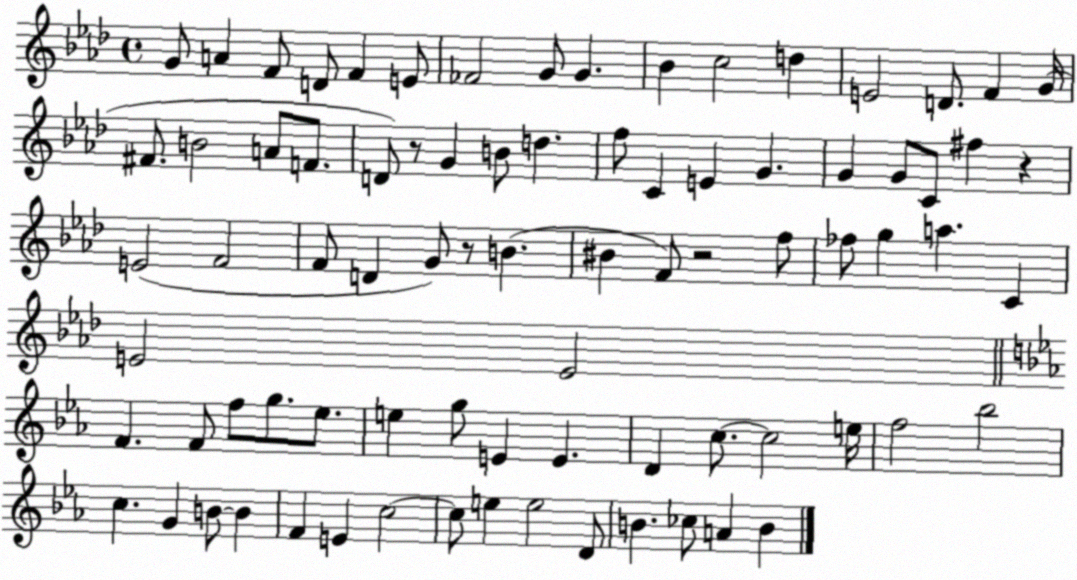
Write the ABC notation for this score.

X:1
T:
M:C
L:1/8
K:Ab
G =A2 F =D F2 =E | _F4 G G3 | B2 c4 =d2 | =E4 =D3/2 F2 (G/2 |
^F3/2 =B4 =A =F3/2 | =D) z G2 =B =d3 | f C2 =E2 G3 | G2 G C ^f2 z2 |
(=E4 F4 | F =D2 G) z (=B3 | ^B2 F) z4 f | _f g2 =a3 C2 |
=E4 =E4 ||
K:Eb
F3 F f g3/2 e3/2 | =e2 g =E2 =E3 | D2 c3/2- c4 =e/2 | f4 b4 |
c3 G2 =B- =B2 | F2 =E2 c4- | c =e2 =e4 D | =B3 _c =A2 =B2 |]